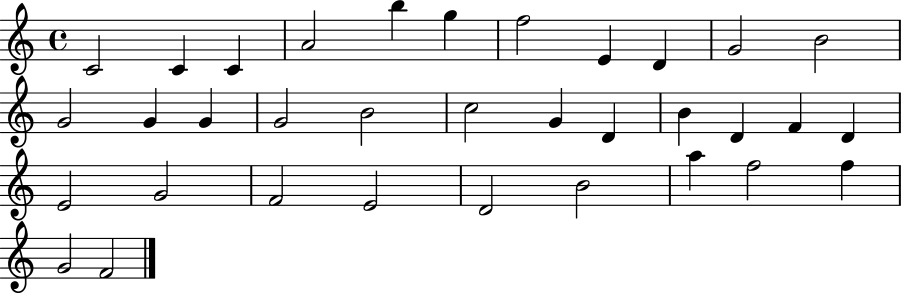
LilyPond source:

{
  \clef treble
  \time 4/4
  \defaultTimeSignature
  \key c \major
  c'2 c'4 c'4 | a'2 b''4 g''4 | f''2 e'4 d'4 | g'2 b'2 | \break g'2 g'4 g'4 | g'2 b'2 | c''2 g'4 d'4 | b'4 d'4 f'4 d'4 | \break e'2 g'2 | f'2 e'2 | d'2 b'2 | a''4 f''2 f''4 | \break g'2 f'2 | \bar "|."
}